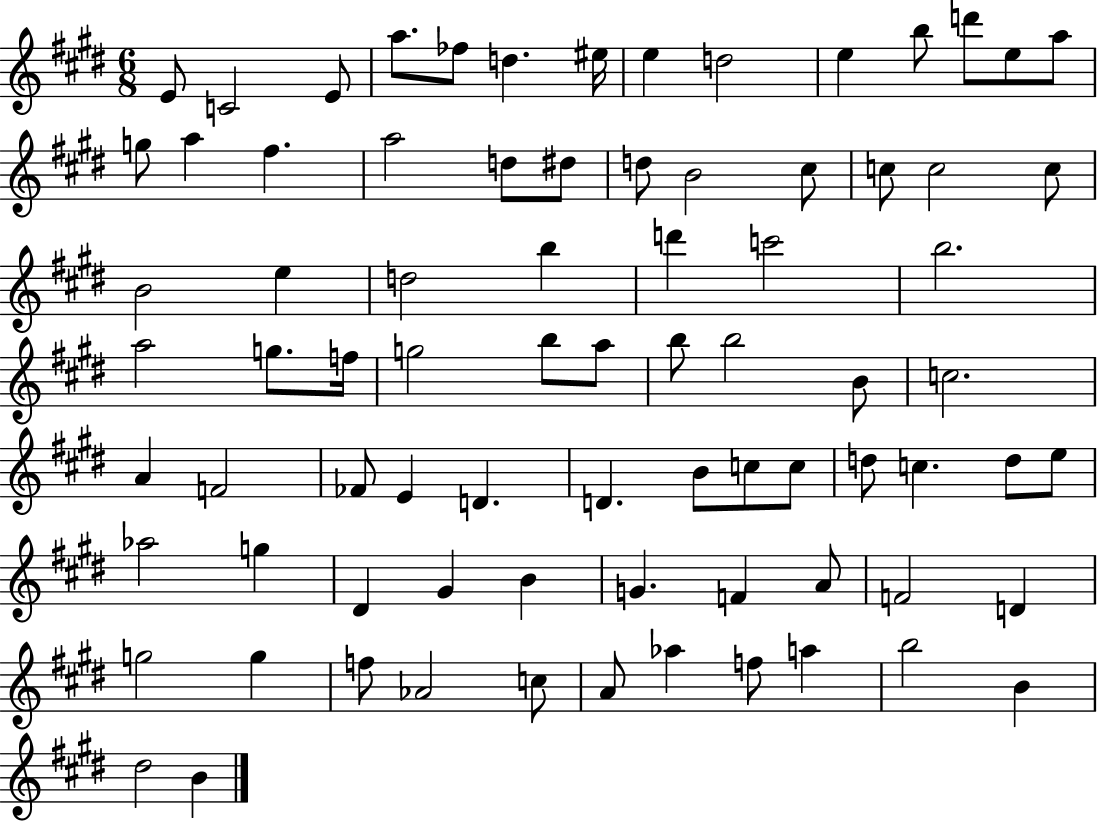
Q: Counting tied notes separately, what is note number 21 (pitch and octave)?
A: D5